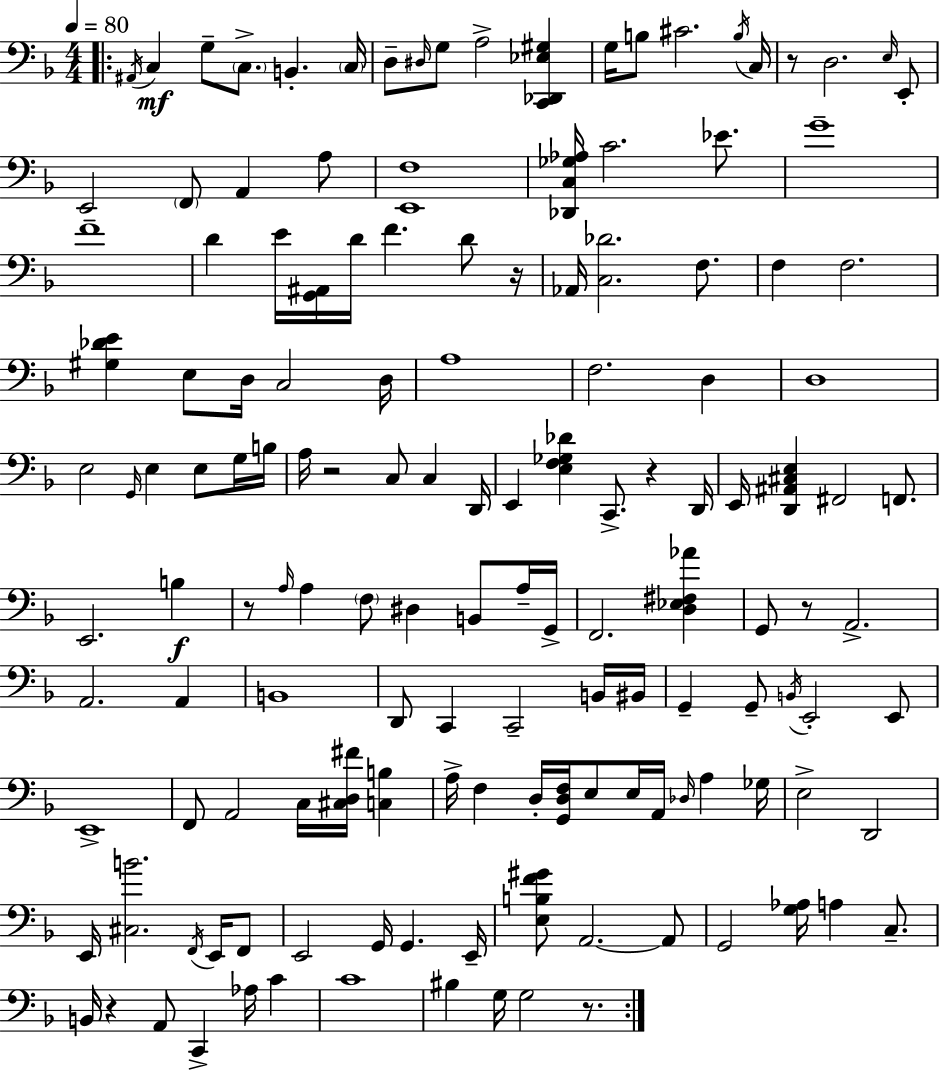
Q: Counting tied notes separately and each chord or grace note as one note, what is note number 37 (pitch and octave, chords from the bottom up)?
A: [C3,Db4]